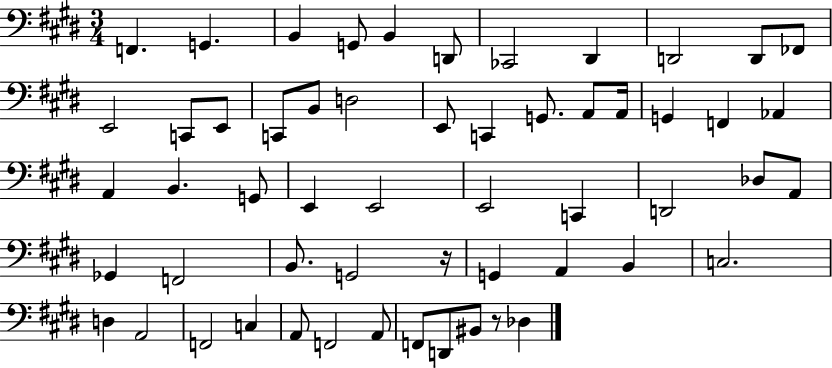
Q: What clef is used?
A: bass